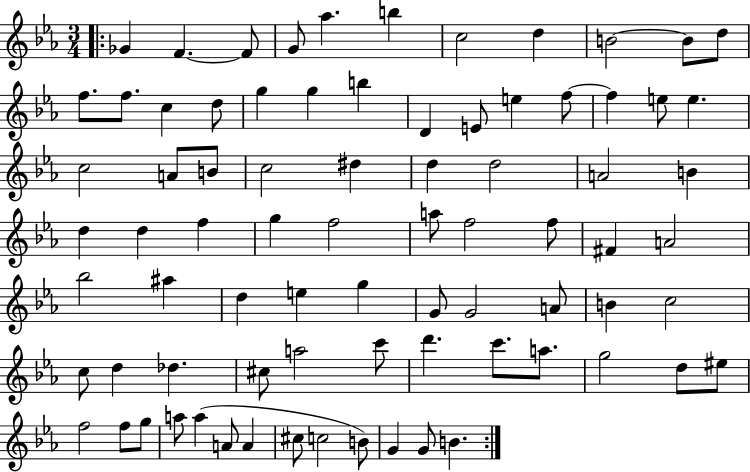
Gb4/q F4/q. F4/e G4/e Ab5/q. B5/q C5/h D5/q B4/h B4/e D5/e F5/e. F5/e. C5/q D5/e G5/q G5/q B5/q D4/q E4/e E5/q F5/e F5/q E5/e E5/q. C5/h A4/e B4/e C5/h D#5/q D5/q D5/h A4/h B4/q D5/q D5/q F5/q G5/q F5/h A5/e F5/h F5/e F#4/q A4/h Bb5/h A#5/q D5/q E5/q G5/q G4/e G4/h A4/e B4/q C5/h C5/e D5/q Db5/q. C#5/e A5/h C6/e D6/q. C6/e. A5/e. G5/h D5/e E#5/e F5/h F5/e G5/e A5/e A5/q A4/e A4/q C#5/e C5/h B4/e G4/q G4/e B4/q.